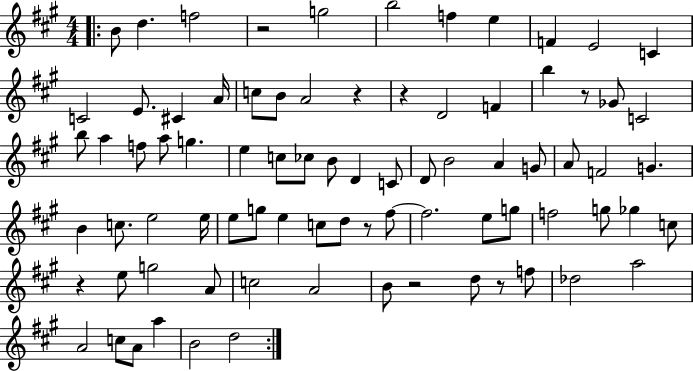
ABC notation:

X:1
T:
M:4/4
L:1/8
K:A
|: B d3 =f4 | z4 =g4 | b4 =f2 e2 | =F2 E4 =C2 |
=C4 E3/2 ^C2 A/2 | =c B A4 z2 | z2 D4 =F2 | b2 z _G =C4 |
b a2 =f a =g3 | e2 =c _c B D2 =C | D B4 A2 =G | A =F4 =G3 |
B2 =c3/2 e4 e/2 | e =g e2 =c d z f- | f6 e =g | =f4 =g _g2 =c |
z2 e =g4 A | =c4 A4 | B z4 d z =f | _d4 a4 |
A4 =c A a2 | B4 d4 :|